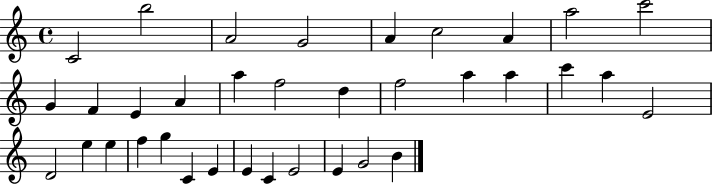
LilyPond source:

{
  \clef treble
  \time 4/4
  \defaultTimeSignature
  \key c \major
  c'2 b''2 | a'2 g'2 | a'4 c''2 a'4 | a''2 c'''2 | \break g'4 f'4 e'4 a'4 | a''4 f''2 d''4 | f''2 a''4 a''4 | c'''4 a''4 e'2 | \break d'2 e''4 e''4 | f''4 g''4 c'4 e'4 | e'4 c'4 e'2 | e'4 g'2 b'4 | \break \bar "|."
}